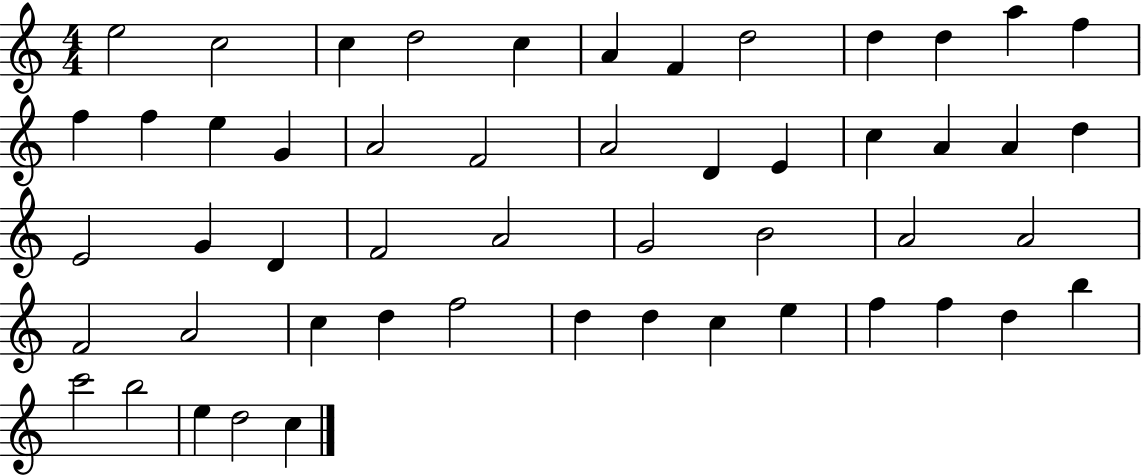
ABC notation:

X:1
T:
M:4/4
L:1/8
K:C
e4 c4 | c2 d4 c2 | A2 F2 d4 | d2 d2 a2 f2 |
f2 f2 e2 G2 | A4 F4 | A4 D2 E2 | c2 A2 A2 d2 |
E4 G2 D2 | F4 A4 | G4 B4 | A4 A4 |
F4 A4 | c2 d2 f4 | d2 d2 c2 e2 | f2 f2 d2 b2 |
c'4 b4 | e2 d4 c2 |]